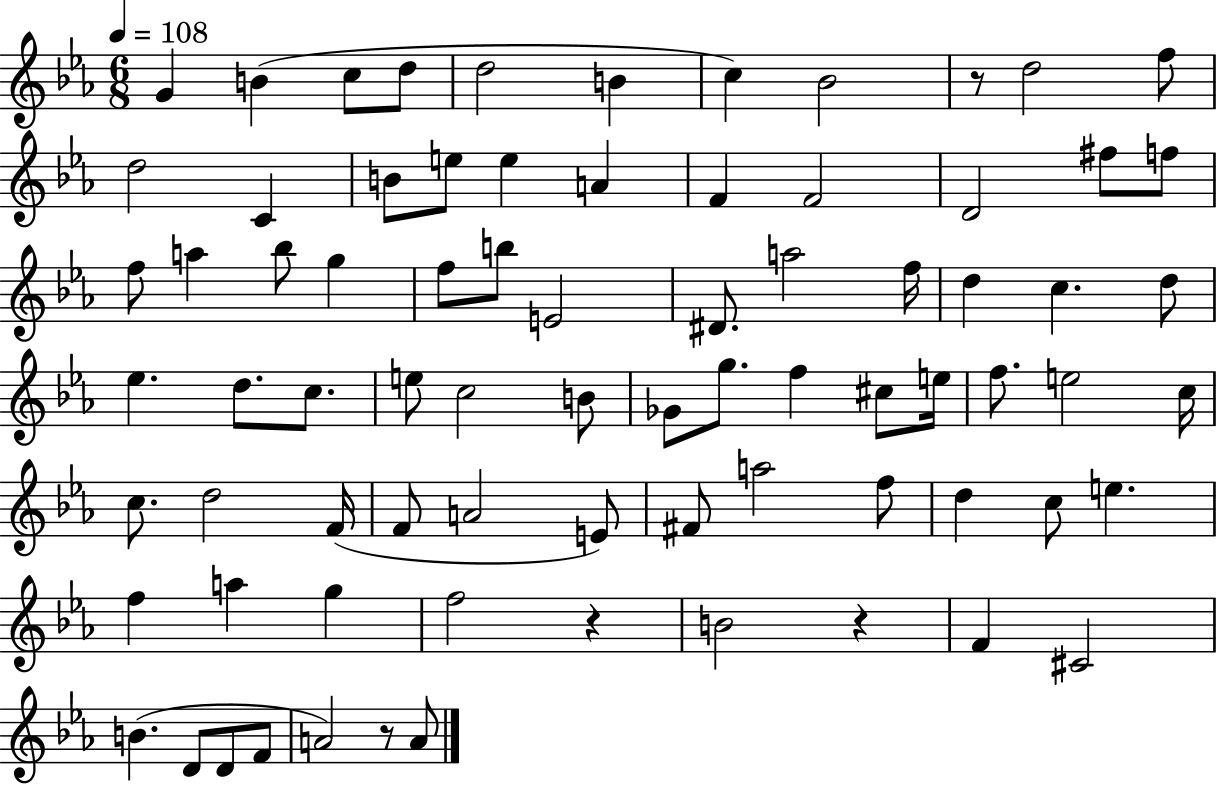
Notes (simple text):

G4/q B4/q C5/e D5/e D5/h B4/q C5/q Bb4/h R/e D5/h F5/e D5/h C4/q B4/e E5/e E5/q A4/q F4/q F4/h D4/h F#5/e F5/e F5/e A5/q Bb5/e G5/q F5/e B5/e E4/h D#4/e. A5/h F5/s D5/q C5/q. D5/e Eb5/q. D5/e. C5/e. E5/e C5/h B4/e Gb4/e G5/e. F5/q C#5/e E5/s F5/e. E5/h C5/s C5/e. D5/h F4/s F4/e A4/h E4/e F#4/e A5/h F5/e D5/q C5/e E5/q. F5/q A5/q G5/q F5/h R/q B4/h R/q F4/q C#4/h B4/q. D4/e D4/e F4/e A4/h R/e A4/e